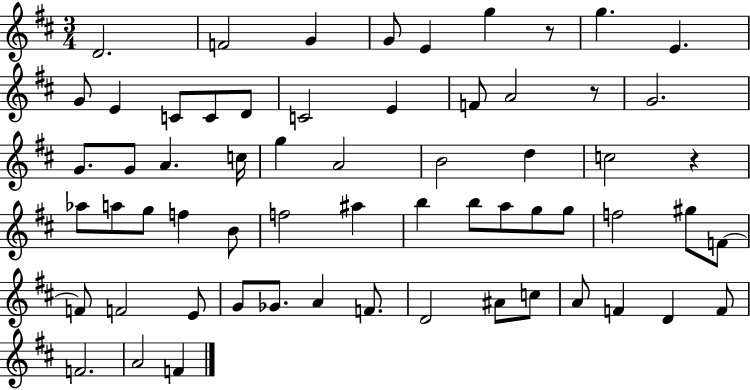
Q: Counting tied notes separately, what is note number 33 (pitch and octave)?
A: F5